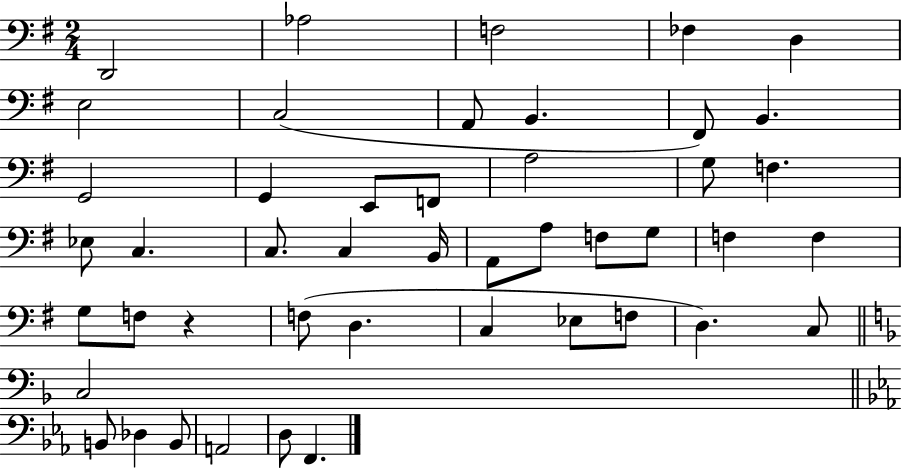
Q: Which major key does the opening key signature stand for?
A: G major